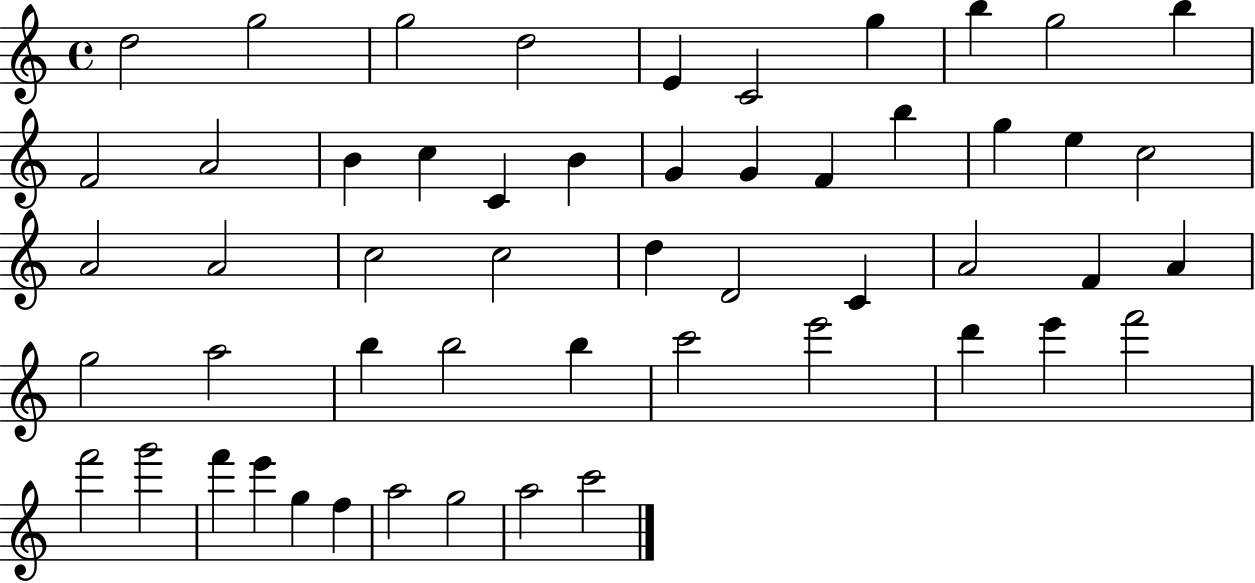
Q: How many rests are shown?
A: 0